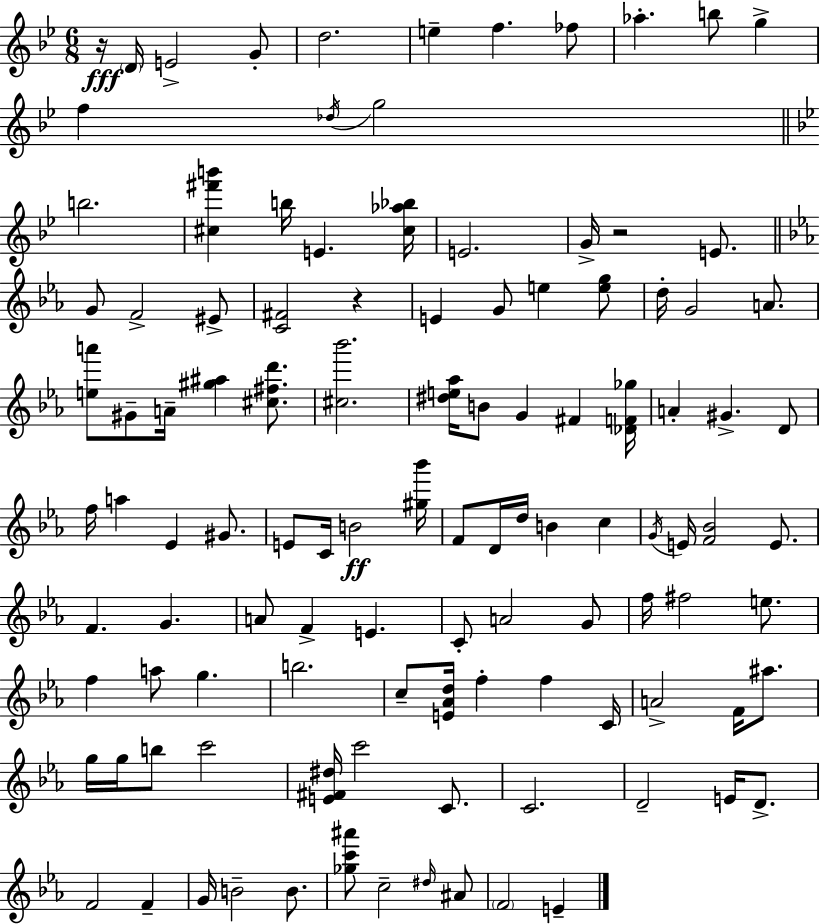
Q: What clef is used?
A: treble